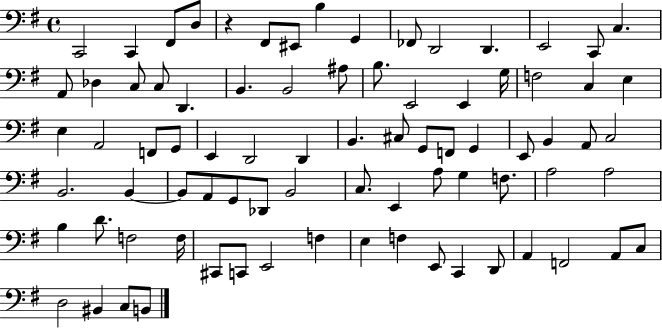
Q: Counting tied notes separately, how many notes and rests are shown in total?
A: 81